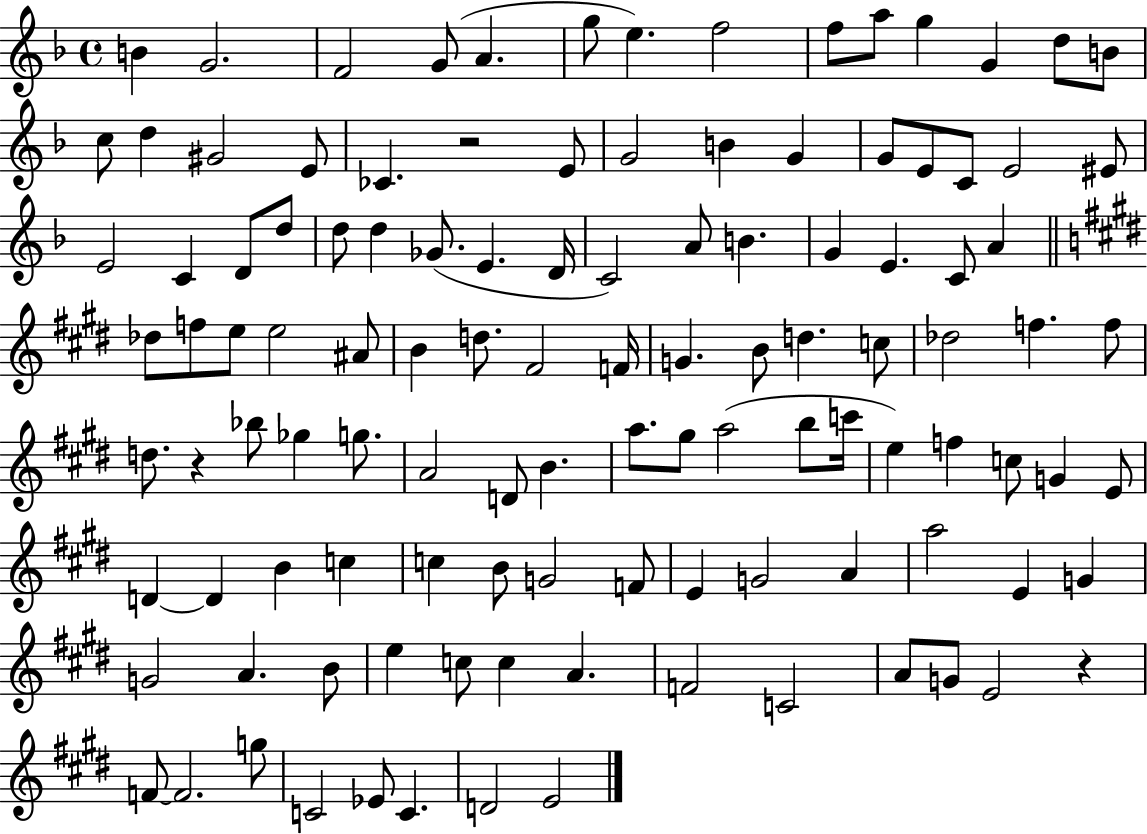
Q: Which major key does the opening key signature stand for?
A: F major